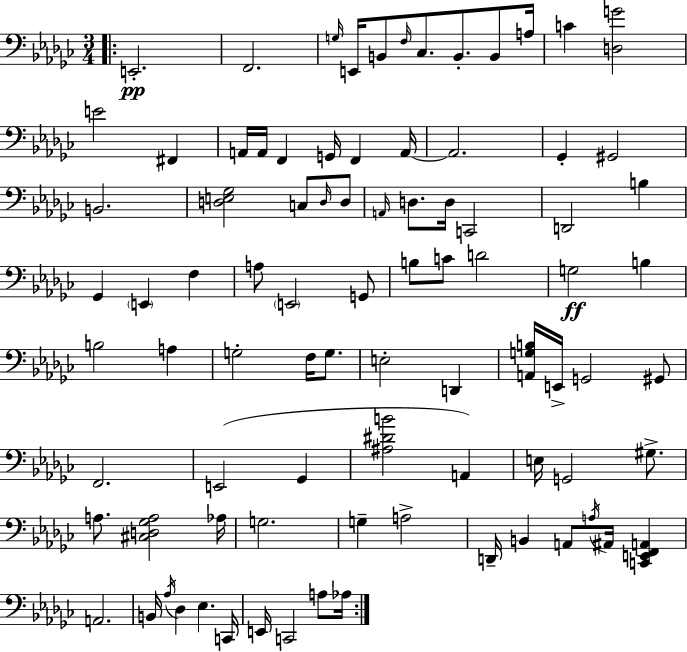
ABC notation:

X:1
T:
M:3/4
L:1/8
K:Ebm clef=bass
|: !pp!.=E,,6 | F,,6 | {=G,/2} =E,,/2 =B,, {F,/2} C,3/2 .=B,,3/2 =B,, =A,/2 | =C2 [=D,=G]4 |
=E4 ^F,,2 | =A,,/2 =A,,/2 F,,2 =G,,/2 F,,2 =A,,/2- | =A,,6 | .G,,2 ^G,,4 |
=B,,6 | [=D,=E,G,]4 =C, {=D,/2} =D, | {=A,,/2} =D,3/2 =D,/2 =C,,4 | =D,,4 =B,2 |
G,,2 =E,,2 F,2 | =A, =E,,4 =G,, | =B, =C =D4 | !ff!=G,4 =B,2 |
=B,4 =A,2 | .=G,4 F,/2 =G,3/2 | .=E,4 =D,,2 | [=A,,=G,=B,]/2 !accent!=E,,/2 =G,,4 ^G,, |
F,,6 | (=E,,4 G,,2 | [^A,^D=B]4 =A,,2) | =E,/2 =G,,4 !accent!^G,3/2 |
=A,3/2 [^C,=D,G,=A,]4 _A,/2 | =G,6 | !tenuto!=G,2 !accent!=A,4 | !tenuto!=D,,/2 =B,,2 =A,, {/=A,/2} ^A,,/2 [=C,,=E,,F,,=A,,]2 |
=A,,6 | =B,,/2 {/A,/2} D,2 E,3 =C,,/2 | =E,,/2 =C,,4 =A, _A,/2 :|